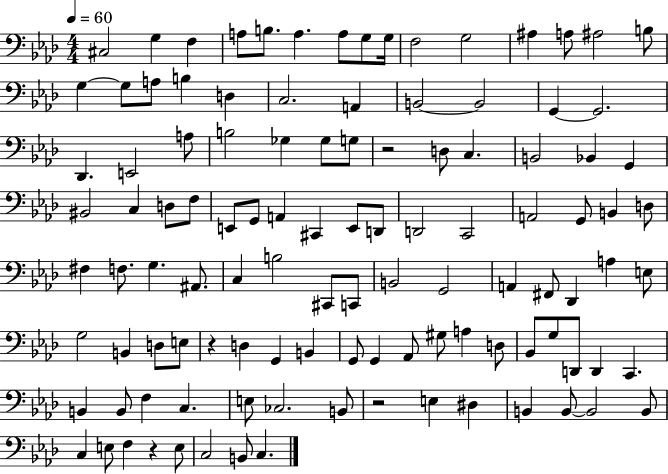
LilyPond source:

{
  \clef bass
  \numericTimeSignature
  \time 4/4
  \key aes \major
  \tempo 4 = 60
  cis2 g4 f4 | a8 b8. a4. a8 g8 g16 | f2 g2 | ais4 a8 ais2 b8 | \break g4~ g8 a8 b4 d4 | c2. a,4 | b,2~ b,2 | g,4~ g,2. | \break des,4. e,2 a8 | b2 ges4 ges8 g8 | r2 d8 c4. | b,2 bes,4 g,4 | \break bis,2 c4 d8 f8 | e,8 g,8 a,4 cis,4 e,8 d,8 | d,2 c,2 | a,2 g,8 b,4 d8 | \break fis4 f8. g4. ais,8. | c4 b2 cis,8 c,8 | b,2 g,2 | a,4 fis,8 des,4 a4 e8 | \break g2 b,4 d8 e8 | r4 d4 g,4 b,4 | g,8 g,4 aes,8 gis8 a4 d8 | bes,8 g8 d,8 d,4 c,4. | \break b,4 b,8 f4 c4. | e8 ces2. b,8 | r2 e4 dis4 | b,4 b,8~ b,2 b,8 | \break c4 e8 f4 r4 e8 | c2 b,8 c4. | \bar "|."
}